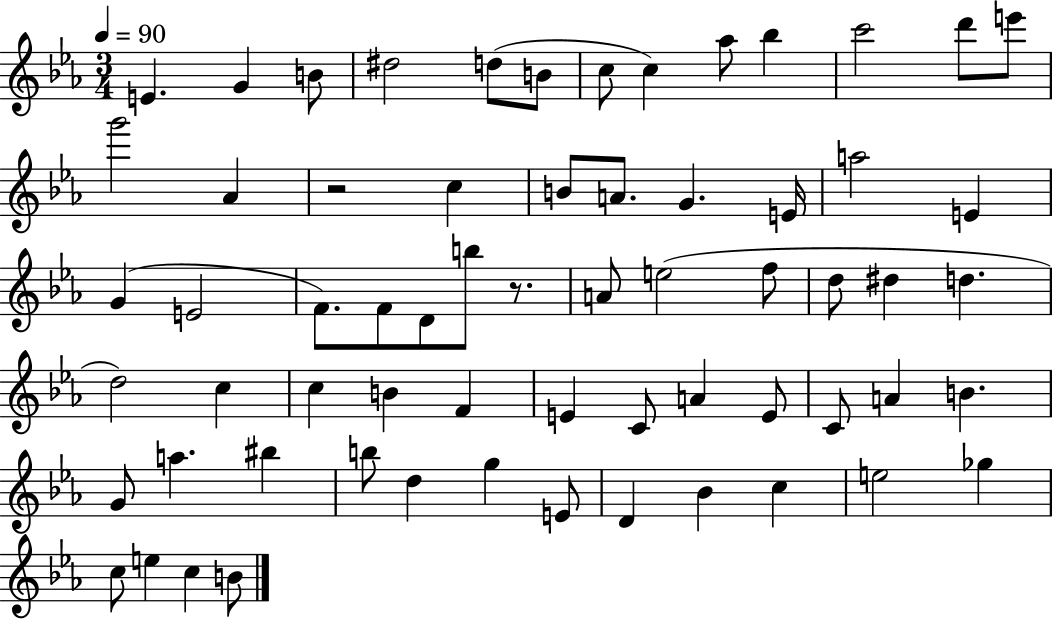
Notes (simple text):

E4/q. G4/q B4/e D#5/h D5/e B4/e C5/e C5/q Ab5/e Bb5/q C6/h D6/e E6/e G6/h Ab4/q R/h C5/q B4/e A4/e. G4/q. E4/s A5/h E4/q G4/q E4/h F4/e. F4/e D4/e B5/e R/e. A4/e E5/h F5/e D5/e D#5/q D5/q. D5/h C5/q C5/q B4/q F4/q E4/q C4/e A4/q E4/e C4/e A4/q B4/q. G4/e A5/q. B#5/q B5/e D5/q G5/q E4/e D4/q Bb4/q C5/q E5/h Gb5/q C5/e E5/q C5/q B4/e